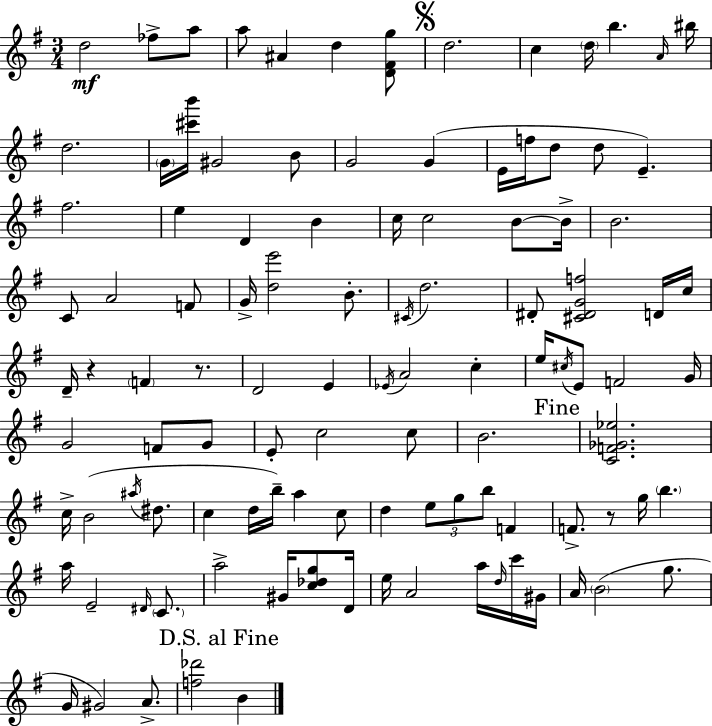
X:1
T:
M:3/4
L:1/8
K:G
!mf!d4 !accent!_f a | a ^A2 d2 [DFg] !segno!| d6 | c2 d/2 b3 {A/2} ^b/2 |
d6 | G/2 [^c'b']/2 ^G4 B | G4 (G2 | E/2 =f/2 d d !tenuto!E3) |
f6 | e2 D2 B2 | c/2 c4 B- !accent!B/2 | B6 |
C A4 =F | !accent!G/2 [de']4 .B3/2 | {/^C/2} d6 | .^D [^C^DG=f]4 =D/2 =c/2 |
!tenuto!D/2 z2 =F2 z3/2 | D4 E2 | {/_E/2} A4 .c2 | e/2 {/^c/2} E =F4 G/2 |
G4 =F G | .E c4 c | B6 "^Fine"| [C=F_G_e]6 |
!accent!c/2 (B4 {/^a/2} ^d3/2 | c2 d/2 !tenuto!b/2) a2 c | d2 (3e g b =F2 | !accent!=F3/2 z g/2 b3 |
a/2 !tenuto!E4 {^D/2} C3/2 | !accent!a4 ^G/2 [c_d=g] =D/2 | e/2 A4 a/2 {d/2} c'/2 ^G/2 | A/2 (B4 g3/2 |
G/2 ^G4) !accent!A3/2 | [=f_d']4 B2 "^D.S. al Fine"|]